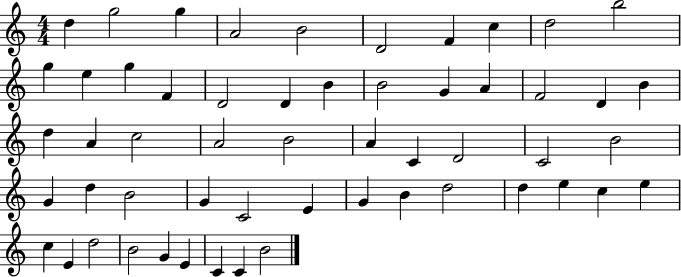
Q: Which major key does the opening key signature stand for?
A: C major